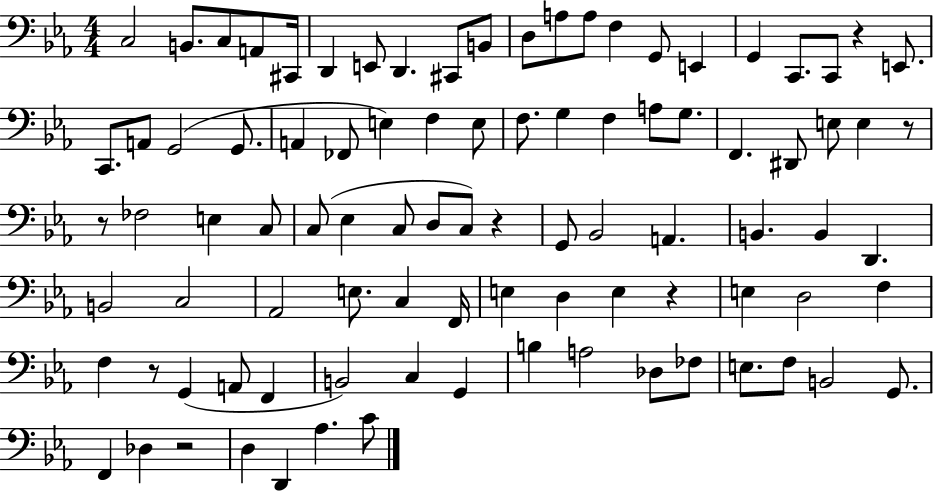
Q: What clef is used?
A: bass